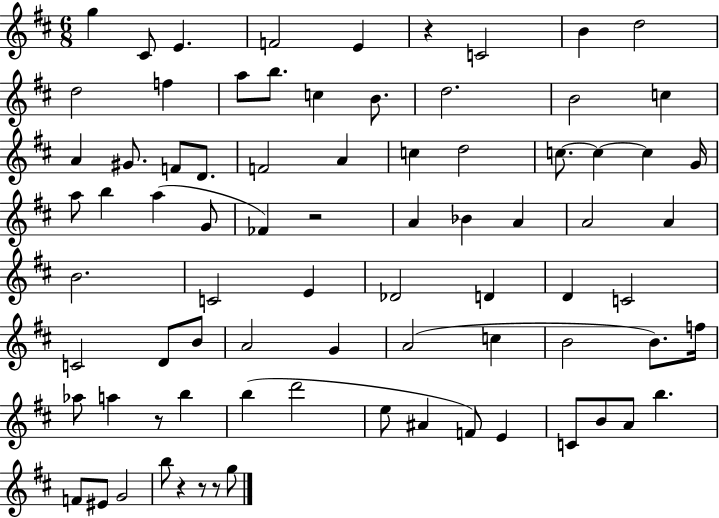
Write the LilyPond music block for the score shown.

{
  \clef treble
  \numericTimeSignature
  \time 6/8
  \key d \major
  g''4 cis'8 e'4. | f'2 e'4 | r4 c'2 | b'4 d''2 | \break d''2 f''4 | a''8 b''8. c''4 b'8. | d''2. | b'2 c''4 | \break a'4 gis'8. f'8 d'8. | f'2 a'4 | c''4 d''2 | c''8.~ c''4~ c''4 g'16 | \break a''8 b''4 a''4( g'8 | fes'4) r2 | a'4 bes'4 a'4 | a'2 a'4 | \break b'2. | c'2 e'4 | des'2 d'4 | d'4 c'2 | \break c'2 d'8 b'8 | a'2 g'4 | a'2( c''4 | b'2 b'8.) f''16 | \break aes''8 a''4 r8 b''4 | b''4( d'''2 | e''8 ais'4 f'8) e'4 | c'8 b'8 a'8 b''4. | \break f'8 eis'8 g'2 | b''8 r4 r8 r8 g''8 | \bar "|."
}